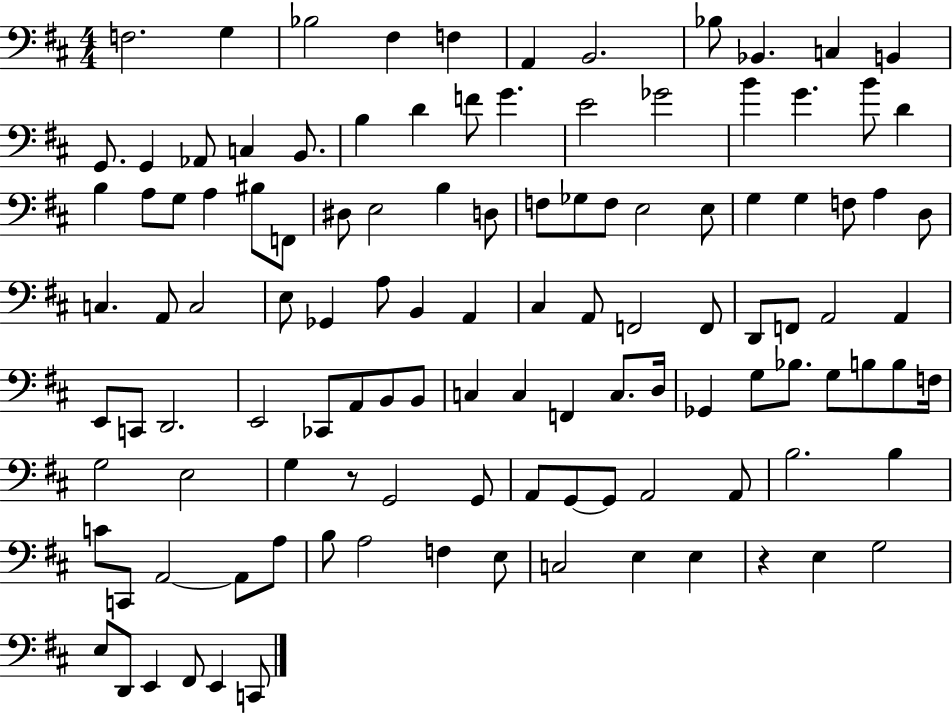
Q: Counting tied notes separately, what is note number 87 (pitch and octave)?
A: G2